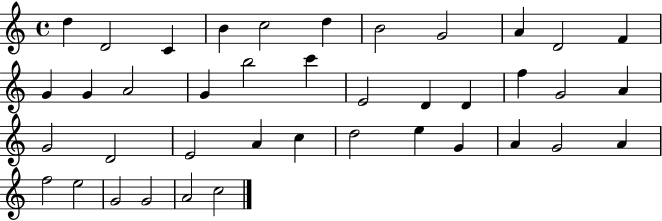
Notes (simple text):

D5/q D4/h C4/q B4/q C5/h D5/q B4/h G4/h A4/q D4/h F4/q G4/q G4/q A4/h G4/q B5/h C6/q E4/h D4/q D4/q F5/q G4/h A4/q G4/h D4/h E4/h A4/q C5/q D5/h E5/q G4/q A4/q G4/h A4/q F5/h E5/h G4/h G4/h A4/h C5/h